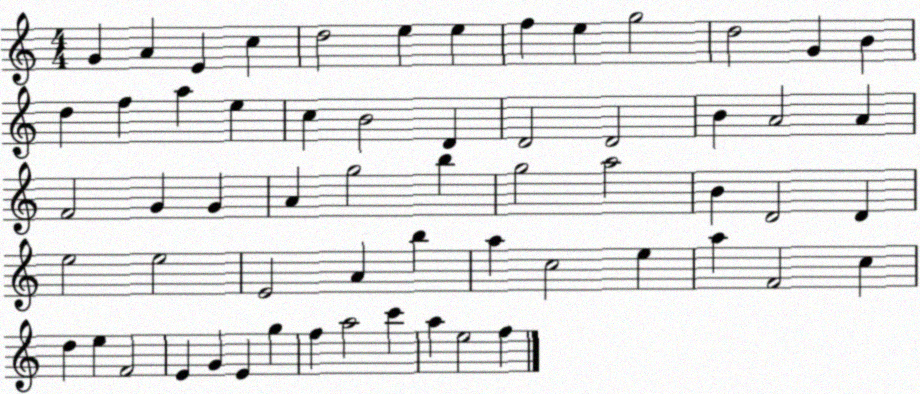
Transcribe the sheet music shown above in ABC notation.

X:1
T:
M:4/4
L:1/8
K:C
G2 A2 E2 c2 | d4 e2 e2 | f2 e2 g4 | d4 G2 B2 |
d2 f2 a2 e2 | c2 B4 D2 | D4 D4 | B2 A4 A2 |
F4 G2 G2 | A2 g4 b2 | g4 a4 | B2 D4 D2 |
e4 e4 | E4 A2 b2 | a2 c4 e2 | a2 F4 c2 |
d2 e2 F4 | E2 G2 E2 g2 | f2 a4 c'2 | a2 e4 f2 |]